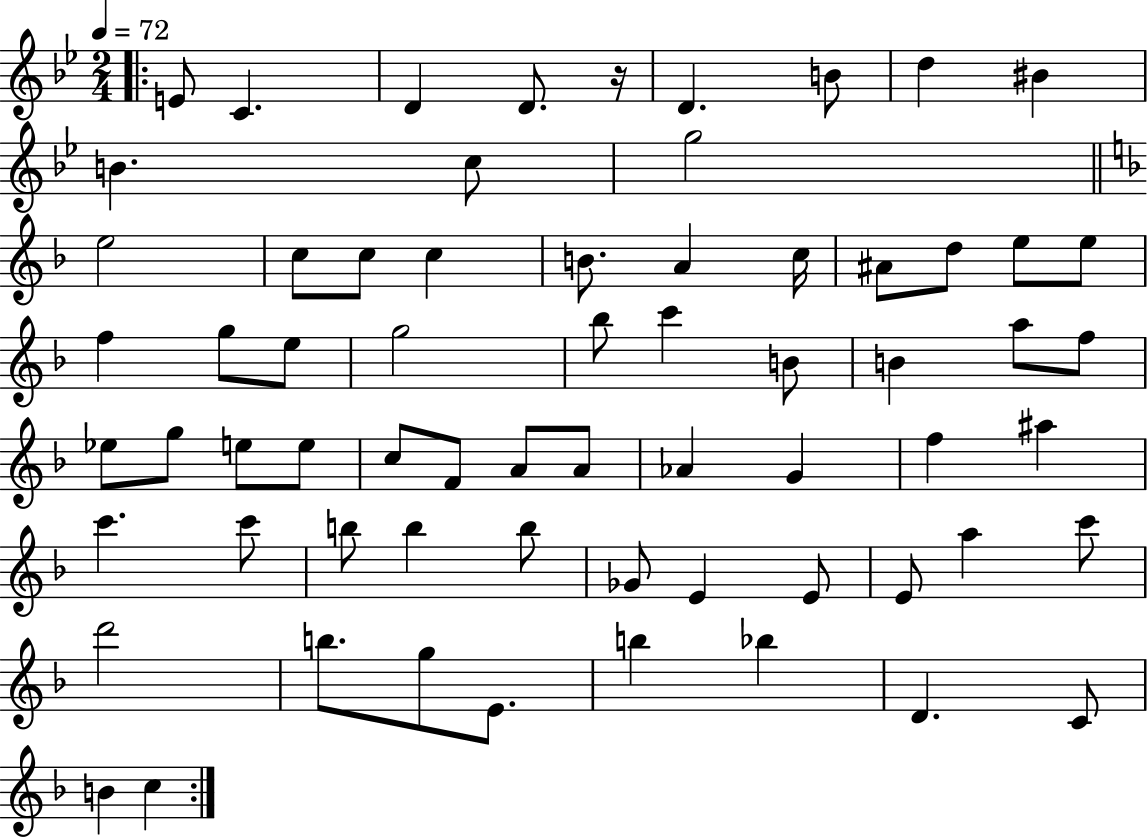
E4/e C4/q. D4/q D4/e. R/s D4/q. B4/e D5/q B#4/q B4/q. C5/e G5/h E5/h C5/e C5/e C5/q B4/e. A4/q C5/s A#4/e D5/e E5/e E5/e F5/q G5/e E5/e G5/h Bb5/e C6/q B4/e B4/q A5/e F5/e Eb5/e G5/e E5/e E5/e C5/e F4/e A4/e A4/e Ab4/q G4/q F5/q A#5/q C6/q. C6/e B5/e B5/q B5/e Gb4/e E4/q E4/e E4/e A5/q C6/e D6/h B5/e. G5/e E4/e. B5/q Bb5/q D4/q. C4/e B4/q C5/q